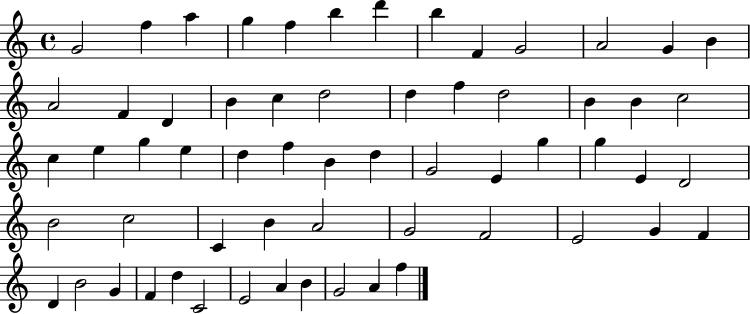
G4/h F5/q A5/q G5/q F5/q B5/q D6/q B5/q F4/q G4/h A4/h G4/q B4/q A4/h F4/q D4/q B4/q C5/q D5/h D5/q F5/q D5/h B4/q B4/q C5/h C5/q E5/q G5/q E5/q D5/q F5/q B4/q D5/q G4/h E4/q G5/q G5/q E4/q D4/h B4/h C5/h C4/q B4/q A4/h G4/h F4/h E4/h G4/q F4/q D4/q B4/h G4/q F4/q D5/q C4/h E4/h A4/q B4/q G4/h A4/q F5/q